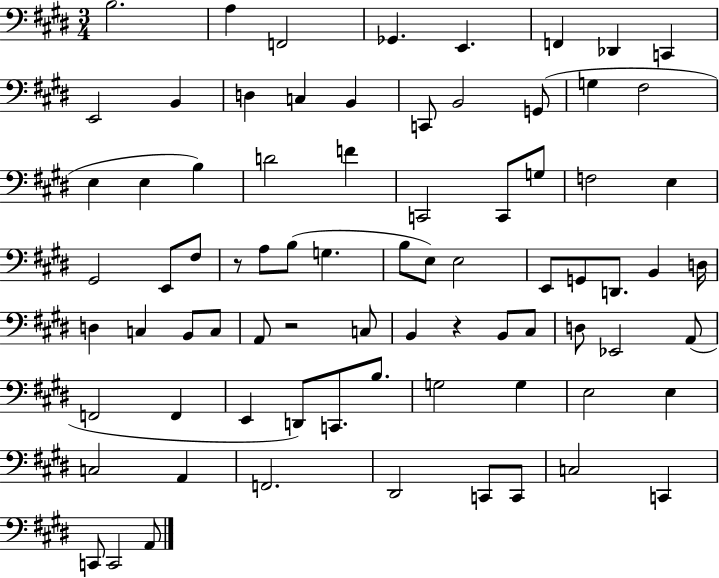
X:1
T:
M:3/4
L:1/8
K:E clef=bass
B,6 | A,2 =F,,4 | _G,,3 E,,3 | =F,,2 _D,,2 =C,,2 |
E,,4 B,,2 | =D,2 =C,2 B,,2 | =C,, B,,4 (=G,, | =G,2 F,4 |
E,2 E,2 B,2) | =D4 =F2 | =C,,4 =C,, =G, | =F,4 E,2 |
G,,4 E,, F, | z A, (B, =G,3 | B, E,) E,4 | E,, =G,, =D,,3/2 B,,2 =D,/2 |
=D,2 =C,2 B,, =C, | A,, z4 =C, | B,,2 z2 B,, C, | =D, _E,,4 (A,, |
=F,,4 =F,,2 | E,,2 =D,,) =C,,3/2 B,3/2 | =G,4 =G,2 | E,4 E,2 |
=C,4 A,,2 | =F,,6 | D,,4 =C,, =C,, | =C,4 =C,,2 |
=C,, =C,,4 A,, |]